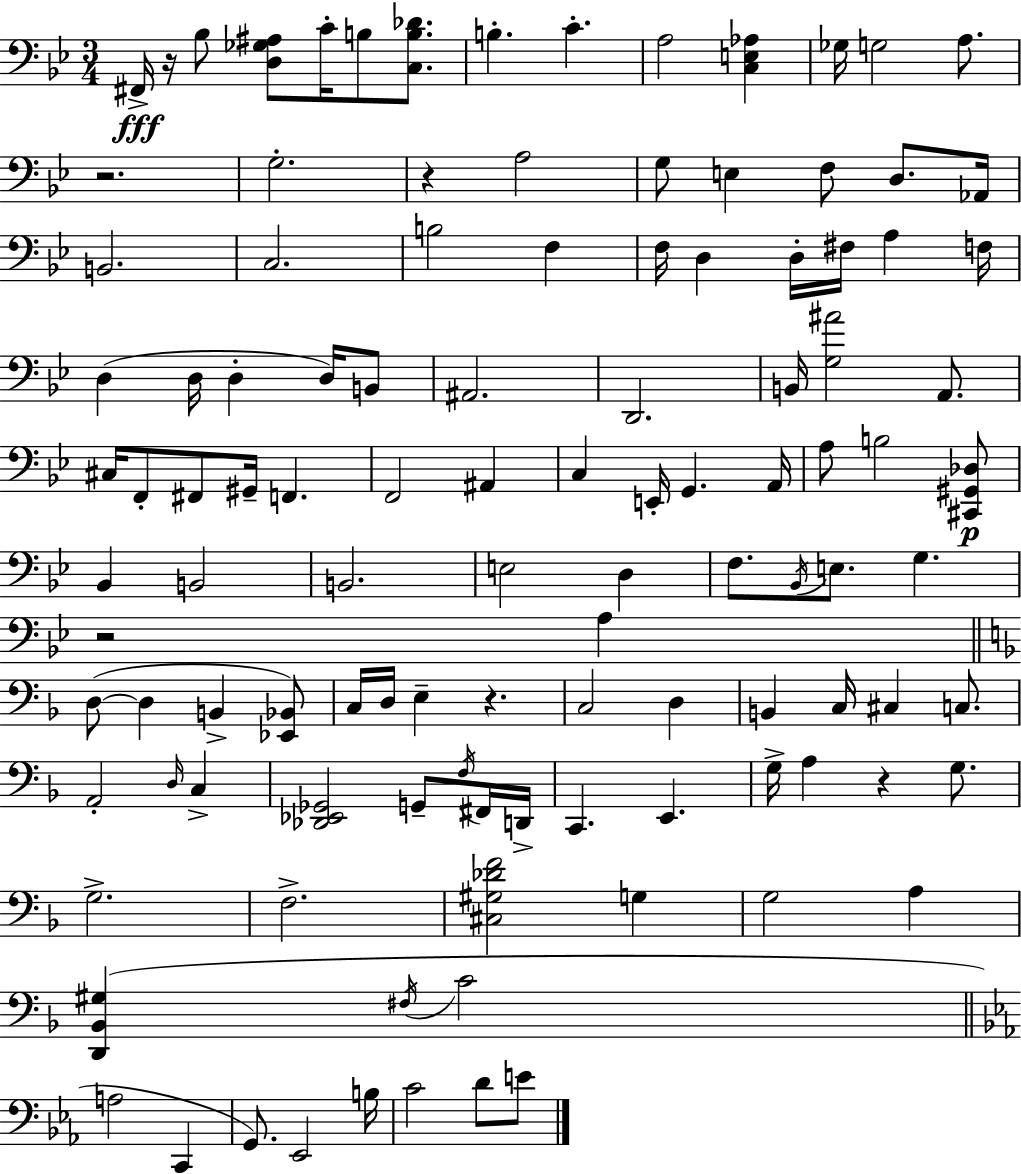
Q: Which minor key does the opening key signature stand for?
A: G minor